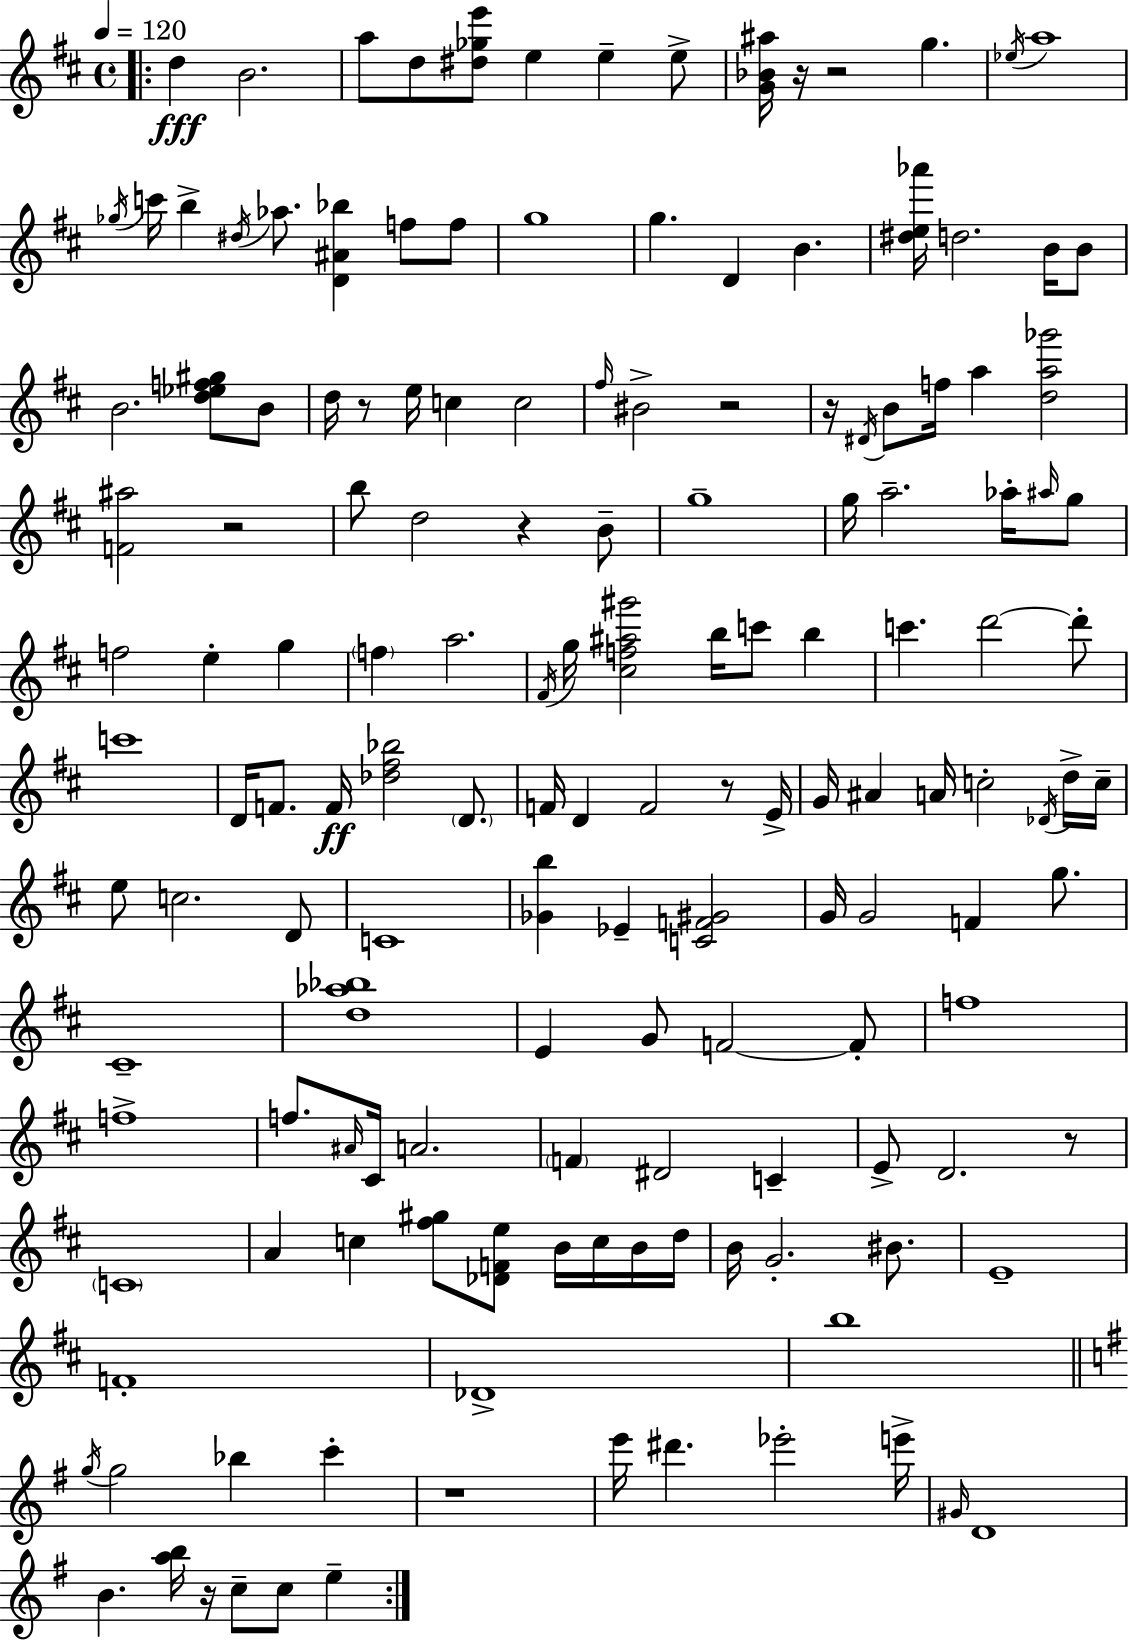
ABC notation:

X:1
T:
M:C
L:1/8
Q:1/4=120
K:D
|: !fff!d2 B6 | a d [^d_ge'] e2 !tenuto!e2 !accent!e | [G_B^a]/2 z/2 z4 g3 | {/_e/2} a8 |
{/_g/2} =c'/2 !accent!b2 {/^d/2} _a3/2 [=D^A_b]2 =f =f | g8 | g3 D2 B3 | [^de_a']/2 =d6 B/2 B |
B6 [d_e=f^g] B | d/2 z e/2 =c2 =c4 | {f/2} !accent!^B4 z4 | z/2 {/^D/2} B =f/2 a2 [=da_g']4 |
[=F^a]4 z4 | b d4 z2 !tenuto!B | !tenuto!g8 | g/2 !tenuto!a6 ._a/2 {^a/2} g |
=f4 .e2 g2 | =f2 a6 | {/F/2} g/2 [c=f^a^g']4 b/2 =c' b2 | =c'3 d'4- .d' |
=c'8 | D/2 =F3/2 !ff!=F/2 [_d^f_b]4 =D3/2 | =F/2 D2 =F4 z !accent!E/2 | G/2 ^A2 =A/2 .=c4 {/_D/2} !accent!=d/2 !tenuto!=c/2 |
e =c6 D | =C8 | [_Gb]2 !tenuto!_E2 [=C=F^G]4 | G/2 G4 =F2 g3/2 |
!tenuto!C8 | [d_a_b]8 | E2 G =F4- .=F | =f8 |
!accent!=f8 | =f3/2 {^A/2} C/2 =A6 | =F2 ^D4 !tenuto!=C2 | !accent!E D6 z |
=C8 | A2 =c2 [f^g] [_D=Fe] B/2 =c/2 B/2 =d/2 | B/2 .G6 ^B3/2 | !tenuto!E8 |
.=F8 | !accent!_D8 | b8 ||
K:G
{/g/2} g4 _b2 .c'2 | z8 | e'/2 ^d'3 ._e'4 !accent!=e'/2 | {^G/2} D8 |
B3 [ab]/2 z/2 !tenuto!c c !tenuto!e2 :|